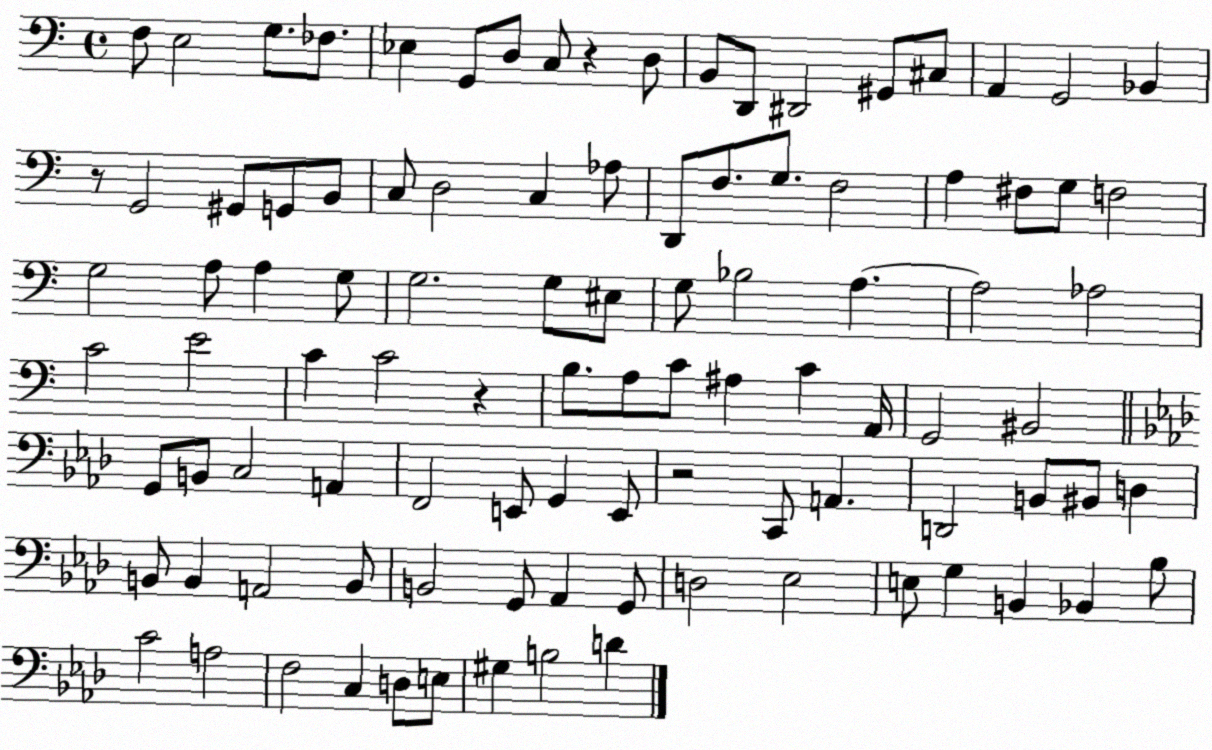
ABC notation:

X:1
T:
M:C
L:1/8
K:C clef=bass
F, E,4 G,3/2 _F,3/2 | _E,2 G,, D, C, z2 D, | B,, D,, ^D,,4 ^G,, ^C, | A,,2 G,,4 _B,,2 |
z G,,4 ^G,, =G,, B,, | C, D,4 C,2 _A, | D,, F,3/2 G,3/2 F,4 | A,2 ^F, G, =F,4 |
G,4 A, A,2 G, | G,6 G, ^E, | G, _B,4 A,3- | A,4 _A,4 |
C4 E4 | C2 C4 z2 | B,3/2 A, C ^A,2 C2 =A,,/2 | G,,4 ^B,,4 ||
K:Fm clef=bass
G,, =B,, C,4 =A,,2 | F,,4 =E,, G,,2 =E,, | z4 C,, =A,,3 | =D,,4 =B,, ^B,, =D,2 |
=B,, =B,,2 =A,,4 =B,, | =B,,4 G,, A,,2 G,, | =D,4 E,4 | =E, G,2 =B,,2 _B,,2 _B, |
C4 =A,4 | F,4 C,2 =D, =E, | ^G,2 =B,4 =D2 |]